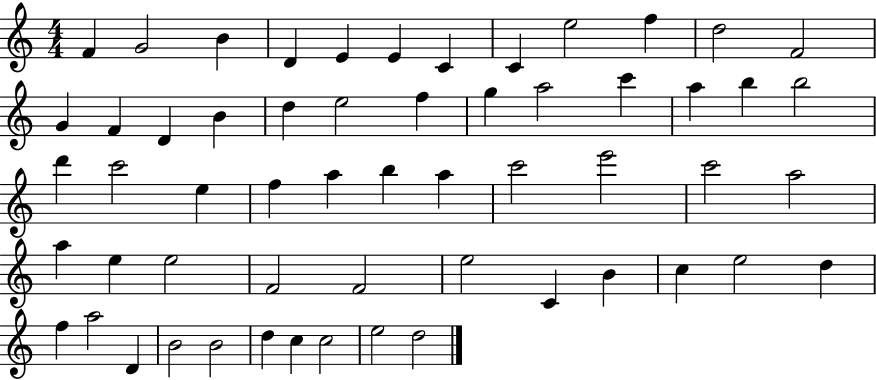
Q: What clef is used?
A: treble